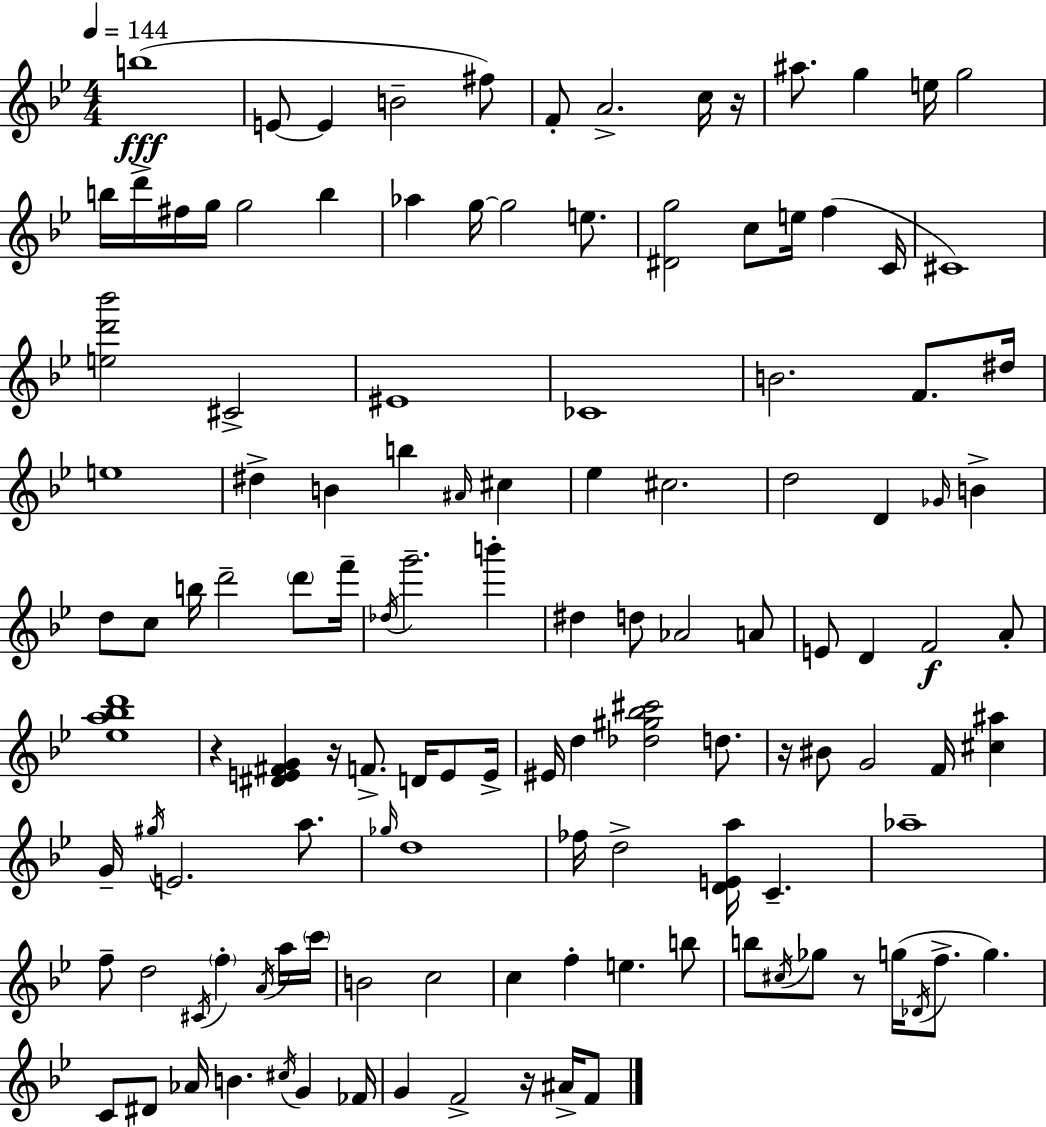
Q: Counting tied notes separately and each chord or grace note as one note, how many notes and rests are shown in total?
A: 126